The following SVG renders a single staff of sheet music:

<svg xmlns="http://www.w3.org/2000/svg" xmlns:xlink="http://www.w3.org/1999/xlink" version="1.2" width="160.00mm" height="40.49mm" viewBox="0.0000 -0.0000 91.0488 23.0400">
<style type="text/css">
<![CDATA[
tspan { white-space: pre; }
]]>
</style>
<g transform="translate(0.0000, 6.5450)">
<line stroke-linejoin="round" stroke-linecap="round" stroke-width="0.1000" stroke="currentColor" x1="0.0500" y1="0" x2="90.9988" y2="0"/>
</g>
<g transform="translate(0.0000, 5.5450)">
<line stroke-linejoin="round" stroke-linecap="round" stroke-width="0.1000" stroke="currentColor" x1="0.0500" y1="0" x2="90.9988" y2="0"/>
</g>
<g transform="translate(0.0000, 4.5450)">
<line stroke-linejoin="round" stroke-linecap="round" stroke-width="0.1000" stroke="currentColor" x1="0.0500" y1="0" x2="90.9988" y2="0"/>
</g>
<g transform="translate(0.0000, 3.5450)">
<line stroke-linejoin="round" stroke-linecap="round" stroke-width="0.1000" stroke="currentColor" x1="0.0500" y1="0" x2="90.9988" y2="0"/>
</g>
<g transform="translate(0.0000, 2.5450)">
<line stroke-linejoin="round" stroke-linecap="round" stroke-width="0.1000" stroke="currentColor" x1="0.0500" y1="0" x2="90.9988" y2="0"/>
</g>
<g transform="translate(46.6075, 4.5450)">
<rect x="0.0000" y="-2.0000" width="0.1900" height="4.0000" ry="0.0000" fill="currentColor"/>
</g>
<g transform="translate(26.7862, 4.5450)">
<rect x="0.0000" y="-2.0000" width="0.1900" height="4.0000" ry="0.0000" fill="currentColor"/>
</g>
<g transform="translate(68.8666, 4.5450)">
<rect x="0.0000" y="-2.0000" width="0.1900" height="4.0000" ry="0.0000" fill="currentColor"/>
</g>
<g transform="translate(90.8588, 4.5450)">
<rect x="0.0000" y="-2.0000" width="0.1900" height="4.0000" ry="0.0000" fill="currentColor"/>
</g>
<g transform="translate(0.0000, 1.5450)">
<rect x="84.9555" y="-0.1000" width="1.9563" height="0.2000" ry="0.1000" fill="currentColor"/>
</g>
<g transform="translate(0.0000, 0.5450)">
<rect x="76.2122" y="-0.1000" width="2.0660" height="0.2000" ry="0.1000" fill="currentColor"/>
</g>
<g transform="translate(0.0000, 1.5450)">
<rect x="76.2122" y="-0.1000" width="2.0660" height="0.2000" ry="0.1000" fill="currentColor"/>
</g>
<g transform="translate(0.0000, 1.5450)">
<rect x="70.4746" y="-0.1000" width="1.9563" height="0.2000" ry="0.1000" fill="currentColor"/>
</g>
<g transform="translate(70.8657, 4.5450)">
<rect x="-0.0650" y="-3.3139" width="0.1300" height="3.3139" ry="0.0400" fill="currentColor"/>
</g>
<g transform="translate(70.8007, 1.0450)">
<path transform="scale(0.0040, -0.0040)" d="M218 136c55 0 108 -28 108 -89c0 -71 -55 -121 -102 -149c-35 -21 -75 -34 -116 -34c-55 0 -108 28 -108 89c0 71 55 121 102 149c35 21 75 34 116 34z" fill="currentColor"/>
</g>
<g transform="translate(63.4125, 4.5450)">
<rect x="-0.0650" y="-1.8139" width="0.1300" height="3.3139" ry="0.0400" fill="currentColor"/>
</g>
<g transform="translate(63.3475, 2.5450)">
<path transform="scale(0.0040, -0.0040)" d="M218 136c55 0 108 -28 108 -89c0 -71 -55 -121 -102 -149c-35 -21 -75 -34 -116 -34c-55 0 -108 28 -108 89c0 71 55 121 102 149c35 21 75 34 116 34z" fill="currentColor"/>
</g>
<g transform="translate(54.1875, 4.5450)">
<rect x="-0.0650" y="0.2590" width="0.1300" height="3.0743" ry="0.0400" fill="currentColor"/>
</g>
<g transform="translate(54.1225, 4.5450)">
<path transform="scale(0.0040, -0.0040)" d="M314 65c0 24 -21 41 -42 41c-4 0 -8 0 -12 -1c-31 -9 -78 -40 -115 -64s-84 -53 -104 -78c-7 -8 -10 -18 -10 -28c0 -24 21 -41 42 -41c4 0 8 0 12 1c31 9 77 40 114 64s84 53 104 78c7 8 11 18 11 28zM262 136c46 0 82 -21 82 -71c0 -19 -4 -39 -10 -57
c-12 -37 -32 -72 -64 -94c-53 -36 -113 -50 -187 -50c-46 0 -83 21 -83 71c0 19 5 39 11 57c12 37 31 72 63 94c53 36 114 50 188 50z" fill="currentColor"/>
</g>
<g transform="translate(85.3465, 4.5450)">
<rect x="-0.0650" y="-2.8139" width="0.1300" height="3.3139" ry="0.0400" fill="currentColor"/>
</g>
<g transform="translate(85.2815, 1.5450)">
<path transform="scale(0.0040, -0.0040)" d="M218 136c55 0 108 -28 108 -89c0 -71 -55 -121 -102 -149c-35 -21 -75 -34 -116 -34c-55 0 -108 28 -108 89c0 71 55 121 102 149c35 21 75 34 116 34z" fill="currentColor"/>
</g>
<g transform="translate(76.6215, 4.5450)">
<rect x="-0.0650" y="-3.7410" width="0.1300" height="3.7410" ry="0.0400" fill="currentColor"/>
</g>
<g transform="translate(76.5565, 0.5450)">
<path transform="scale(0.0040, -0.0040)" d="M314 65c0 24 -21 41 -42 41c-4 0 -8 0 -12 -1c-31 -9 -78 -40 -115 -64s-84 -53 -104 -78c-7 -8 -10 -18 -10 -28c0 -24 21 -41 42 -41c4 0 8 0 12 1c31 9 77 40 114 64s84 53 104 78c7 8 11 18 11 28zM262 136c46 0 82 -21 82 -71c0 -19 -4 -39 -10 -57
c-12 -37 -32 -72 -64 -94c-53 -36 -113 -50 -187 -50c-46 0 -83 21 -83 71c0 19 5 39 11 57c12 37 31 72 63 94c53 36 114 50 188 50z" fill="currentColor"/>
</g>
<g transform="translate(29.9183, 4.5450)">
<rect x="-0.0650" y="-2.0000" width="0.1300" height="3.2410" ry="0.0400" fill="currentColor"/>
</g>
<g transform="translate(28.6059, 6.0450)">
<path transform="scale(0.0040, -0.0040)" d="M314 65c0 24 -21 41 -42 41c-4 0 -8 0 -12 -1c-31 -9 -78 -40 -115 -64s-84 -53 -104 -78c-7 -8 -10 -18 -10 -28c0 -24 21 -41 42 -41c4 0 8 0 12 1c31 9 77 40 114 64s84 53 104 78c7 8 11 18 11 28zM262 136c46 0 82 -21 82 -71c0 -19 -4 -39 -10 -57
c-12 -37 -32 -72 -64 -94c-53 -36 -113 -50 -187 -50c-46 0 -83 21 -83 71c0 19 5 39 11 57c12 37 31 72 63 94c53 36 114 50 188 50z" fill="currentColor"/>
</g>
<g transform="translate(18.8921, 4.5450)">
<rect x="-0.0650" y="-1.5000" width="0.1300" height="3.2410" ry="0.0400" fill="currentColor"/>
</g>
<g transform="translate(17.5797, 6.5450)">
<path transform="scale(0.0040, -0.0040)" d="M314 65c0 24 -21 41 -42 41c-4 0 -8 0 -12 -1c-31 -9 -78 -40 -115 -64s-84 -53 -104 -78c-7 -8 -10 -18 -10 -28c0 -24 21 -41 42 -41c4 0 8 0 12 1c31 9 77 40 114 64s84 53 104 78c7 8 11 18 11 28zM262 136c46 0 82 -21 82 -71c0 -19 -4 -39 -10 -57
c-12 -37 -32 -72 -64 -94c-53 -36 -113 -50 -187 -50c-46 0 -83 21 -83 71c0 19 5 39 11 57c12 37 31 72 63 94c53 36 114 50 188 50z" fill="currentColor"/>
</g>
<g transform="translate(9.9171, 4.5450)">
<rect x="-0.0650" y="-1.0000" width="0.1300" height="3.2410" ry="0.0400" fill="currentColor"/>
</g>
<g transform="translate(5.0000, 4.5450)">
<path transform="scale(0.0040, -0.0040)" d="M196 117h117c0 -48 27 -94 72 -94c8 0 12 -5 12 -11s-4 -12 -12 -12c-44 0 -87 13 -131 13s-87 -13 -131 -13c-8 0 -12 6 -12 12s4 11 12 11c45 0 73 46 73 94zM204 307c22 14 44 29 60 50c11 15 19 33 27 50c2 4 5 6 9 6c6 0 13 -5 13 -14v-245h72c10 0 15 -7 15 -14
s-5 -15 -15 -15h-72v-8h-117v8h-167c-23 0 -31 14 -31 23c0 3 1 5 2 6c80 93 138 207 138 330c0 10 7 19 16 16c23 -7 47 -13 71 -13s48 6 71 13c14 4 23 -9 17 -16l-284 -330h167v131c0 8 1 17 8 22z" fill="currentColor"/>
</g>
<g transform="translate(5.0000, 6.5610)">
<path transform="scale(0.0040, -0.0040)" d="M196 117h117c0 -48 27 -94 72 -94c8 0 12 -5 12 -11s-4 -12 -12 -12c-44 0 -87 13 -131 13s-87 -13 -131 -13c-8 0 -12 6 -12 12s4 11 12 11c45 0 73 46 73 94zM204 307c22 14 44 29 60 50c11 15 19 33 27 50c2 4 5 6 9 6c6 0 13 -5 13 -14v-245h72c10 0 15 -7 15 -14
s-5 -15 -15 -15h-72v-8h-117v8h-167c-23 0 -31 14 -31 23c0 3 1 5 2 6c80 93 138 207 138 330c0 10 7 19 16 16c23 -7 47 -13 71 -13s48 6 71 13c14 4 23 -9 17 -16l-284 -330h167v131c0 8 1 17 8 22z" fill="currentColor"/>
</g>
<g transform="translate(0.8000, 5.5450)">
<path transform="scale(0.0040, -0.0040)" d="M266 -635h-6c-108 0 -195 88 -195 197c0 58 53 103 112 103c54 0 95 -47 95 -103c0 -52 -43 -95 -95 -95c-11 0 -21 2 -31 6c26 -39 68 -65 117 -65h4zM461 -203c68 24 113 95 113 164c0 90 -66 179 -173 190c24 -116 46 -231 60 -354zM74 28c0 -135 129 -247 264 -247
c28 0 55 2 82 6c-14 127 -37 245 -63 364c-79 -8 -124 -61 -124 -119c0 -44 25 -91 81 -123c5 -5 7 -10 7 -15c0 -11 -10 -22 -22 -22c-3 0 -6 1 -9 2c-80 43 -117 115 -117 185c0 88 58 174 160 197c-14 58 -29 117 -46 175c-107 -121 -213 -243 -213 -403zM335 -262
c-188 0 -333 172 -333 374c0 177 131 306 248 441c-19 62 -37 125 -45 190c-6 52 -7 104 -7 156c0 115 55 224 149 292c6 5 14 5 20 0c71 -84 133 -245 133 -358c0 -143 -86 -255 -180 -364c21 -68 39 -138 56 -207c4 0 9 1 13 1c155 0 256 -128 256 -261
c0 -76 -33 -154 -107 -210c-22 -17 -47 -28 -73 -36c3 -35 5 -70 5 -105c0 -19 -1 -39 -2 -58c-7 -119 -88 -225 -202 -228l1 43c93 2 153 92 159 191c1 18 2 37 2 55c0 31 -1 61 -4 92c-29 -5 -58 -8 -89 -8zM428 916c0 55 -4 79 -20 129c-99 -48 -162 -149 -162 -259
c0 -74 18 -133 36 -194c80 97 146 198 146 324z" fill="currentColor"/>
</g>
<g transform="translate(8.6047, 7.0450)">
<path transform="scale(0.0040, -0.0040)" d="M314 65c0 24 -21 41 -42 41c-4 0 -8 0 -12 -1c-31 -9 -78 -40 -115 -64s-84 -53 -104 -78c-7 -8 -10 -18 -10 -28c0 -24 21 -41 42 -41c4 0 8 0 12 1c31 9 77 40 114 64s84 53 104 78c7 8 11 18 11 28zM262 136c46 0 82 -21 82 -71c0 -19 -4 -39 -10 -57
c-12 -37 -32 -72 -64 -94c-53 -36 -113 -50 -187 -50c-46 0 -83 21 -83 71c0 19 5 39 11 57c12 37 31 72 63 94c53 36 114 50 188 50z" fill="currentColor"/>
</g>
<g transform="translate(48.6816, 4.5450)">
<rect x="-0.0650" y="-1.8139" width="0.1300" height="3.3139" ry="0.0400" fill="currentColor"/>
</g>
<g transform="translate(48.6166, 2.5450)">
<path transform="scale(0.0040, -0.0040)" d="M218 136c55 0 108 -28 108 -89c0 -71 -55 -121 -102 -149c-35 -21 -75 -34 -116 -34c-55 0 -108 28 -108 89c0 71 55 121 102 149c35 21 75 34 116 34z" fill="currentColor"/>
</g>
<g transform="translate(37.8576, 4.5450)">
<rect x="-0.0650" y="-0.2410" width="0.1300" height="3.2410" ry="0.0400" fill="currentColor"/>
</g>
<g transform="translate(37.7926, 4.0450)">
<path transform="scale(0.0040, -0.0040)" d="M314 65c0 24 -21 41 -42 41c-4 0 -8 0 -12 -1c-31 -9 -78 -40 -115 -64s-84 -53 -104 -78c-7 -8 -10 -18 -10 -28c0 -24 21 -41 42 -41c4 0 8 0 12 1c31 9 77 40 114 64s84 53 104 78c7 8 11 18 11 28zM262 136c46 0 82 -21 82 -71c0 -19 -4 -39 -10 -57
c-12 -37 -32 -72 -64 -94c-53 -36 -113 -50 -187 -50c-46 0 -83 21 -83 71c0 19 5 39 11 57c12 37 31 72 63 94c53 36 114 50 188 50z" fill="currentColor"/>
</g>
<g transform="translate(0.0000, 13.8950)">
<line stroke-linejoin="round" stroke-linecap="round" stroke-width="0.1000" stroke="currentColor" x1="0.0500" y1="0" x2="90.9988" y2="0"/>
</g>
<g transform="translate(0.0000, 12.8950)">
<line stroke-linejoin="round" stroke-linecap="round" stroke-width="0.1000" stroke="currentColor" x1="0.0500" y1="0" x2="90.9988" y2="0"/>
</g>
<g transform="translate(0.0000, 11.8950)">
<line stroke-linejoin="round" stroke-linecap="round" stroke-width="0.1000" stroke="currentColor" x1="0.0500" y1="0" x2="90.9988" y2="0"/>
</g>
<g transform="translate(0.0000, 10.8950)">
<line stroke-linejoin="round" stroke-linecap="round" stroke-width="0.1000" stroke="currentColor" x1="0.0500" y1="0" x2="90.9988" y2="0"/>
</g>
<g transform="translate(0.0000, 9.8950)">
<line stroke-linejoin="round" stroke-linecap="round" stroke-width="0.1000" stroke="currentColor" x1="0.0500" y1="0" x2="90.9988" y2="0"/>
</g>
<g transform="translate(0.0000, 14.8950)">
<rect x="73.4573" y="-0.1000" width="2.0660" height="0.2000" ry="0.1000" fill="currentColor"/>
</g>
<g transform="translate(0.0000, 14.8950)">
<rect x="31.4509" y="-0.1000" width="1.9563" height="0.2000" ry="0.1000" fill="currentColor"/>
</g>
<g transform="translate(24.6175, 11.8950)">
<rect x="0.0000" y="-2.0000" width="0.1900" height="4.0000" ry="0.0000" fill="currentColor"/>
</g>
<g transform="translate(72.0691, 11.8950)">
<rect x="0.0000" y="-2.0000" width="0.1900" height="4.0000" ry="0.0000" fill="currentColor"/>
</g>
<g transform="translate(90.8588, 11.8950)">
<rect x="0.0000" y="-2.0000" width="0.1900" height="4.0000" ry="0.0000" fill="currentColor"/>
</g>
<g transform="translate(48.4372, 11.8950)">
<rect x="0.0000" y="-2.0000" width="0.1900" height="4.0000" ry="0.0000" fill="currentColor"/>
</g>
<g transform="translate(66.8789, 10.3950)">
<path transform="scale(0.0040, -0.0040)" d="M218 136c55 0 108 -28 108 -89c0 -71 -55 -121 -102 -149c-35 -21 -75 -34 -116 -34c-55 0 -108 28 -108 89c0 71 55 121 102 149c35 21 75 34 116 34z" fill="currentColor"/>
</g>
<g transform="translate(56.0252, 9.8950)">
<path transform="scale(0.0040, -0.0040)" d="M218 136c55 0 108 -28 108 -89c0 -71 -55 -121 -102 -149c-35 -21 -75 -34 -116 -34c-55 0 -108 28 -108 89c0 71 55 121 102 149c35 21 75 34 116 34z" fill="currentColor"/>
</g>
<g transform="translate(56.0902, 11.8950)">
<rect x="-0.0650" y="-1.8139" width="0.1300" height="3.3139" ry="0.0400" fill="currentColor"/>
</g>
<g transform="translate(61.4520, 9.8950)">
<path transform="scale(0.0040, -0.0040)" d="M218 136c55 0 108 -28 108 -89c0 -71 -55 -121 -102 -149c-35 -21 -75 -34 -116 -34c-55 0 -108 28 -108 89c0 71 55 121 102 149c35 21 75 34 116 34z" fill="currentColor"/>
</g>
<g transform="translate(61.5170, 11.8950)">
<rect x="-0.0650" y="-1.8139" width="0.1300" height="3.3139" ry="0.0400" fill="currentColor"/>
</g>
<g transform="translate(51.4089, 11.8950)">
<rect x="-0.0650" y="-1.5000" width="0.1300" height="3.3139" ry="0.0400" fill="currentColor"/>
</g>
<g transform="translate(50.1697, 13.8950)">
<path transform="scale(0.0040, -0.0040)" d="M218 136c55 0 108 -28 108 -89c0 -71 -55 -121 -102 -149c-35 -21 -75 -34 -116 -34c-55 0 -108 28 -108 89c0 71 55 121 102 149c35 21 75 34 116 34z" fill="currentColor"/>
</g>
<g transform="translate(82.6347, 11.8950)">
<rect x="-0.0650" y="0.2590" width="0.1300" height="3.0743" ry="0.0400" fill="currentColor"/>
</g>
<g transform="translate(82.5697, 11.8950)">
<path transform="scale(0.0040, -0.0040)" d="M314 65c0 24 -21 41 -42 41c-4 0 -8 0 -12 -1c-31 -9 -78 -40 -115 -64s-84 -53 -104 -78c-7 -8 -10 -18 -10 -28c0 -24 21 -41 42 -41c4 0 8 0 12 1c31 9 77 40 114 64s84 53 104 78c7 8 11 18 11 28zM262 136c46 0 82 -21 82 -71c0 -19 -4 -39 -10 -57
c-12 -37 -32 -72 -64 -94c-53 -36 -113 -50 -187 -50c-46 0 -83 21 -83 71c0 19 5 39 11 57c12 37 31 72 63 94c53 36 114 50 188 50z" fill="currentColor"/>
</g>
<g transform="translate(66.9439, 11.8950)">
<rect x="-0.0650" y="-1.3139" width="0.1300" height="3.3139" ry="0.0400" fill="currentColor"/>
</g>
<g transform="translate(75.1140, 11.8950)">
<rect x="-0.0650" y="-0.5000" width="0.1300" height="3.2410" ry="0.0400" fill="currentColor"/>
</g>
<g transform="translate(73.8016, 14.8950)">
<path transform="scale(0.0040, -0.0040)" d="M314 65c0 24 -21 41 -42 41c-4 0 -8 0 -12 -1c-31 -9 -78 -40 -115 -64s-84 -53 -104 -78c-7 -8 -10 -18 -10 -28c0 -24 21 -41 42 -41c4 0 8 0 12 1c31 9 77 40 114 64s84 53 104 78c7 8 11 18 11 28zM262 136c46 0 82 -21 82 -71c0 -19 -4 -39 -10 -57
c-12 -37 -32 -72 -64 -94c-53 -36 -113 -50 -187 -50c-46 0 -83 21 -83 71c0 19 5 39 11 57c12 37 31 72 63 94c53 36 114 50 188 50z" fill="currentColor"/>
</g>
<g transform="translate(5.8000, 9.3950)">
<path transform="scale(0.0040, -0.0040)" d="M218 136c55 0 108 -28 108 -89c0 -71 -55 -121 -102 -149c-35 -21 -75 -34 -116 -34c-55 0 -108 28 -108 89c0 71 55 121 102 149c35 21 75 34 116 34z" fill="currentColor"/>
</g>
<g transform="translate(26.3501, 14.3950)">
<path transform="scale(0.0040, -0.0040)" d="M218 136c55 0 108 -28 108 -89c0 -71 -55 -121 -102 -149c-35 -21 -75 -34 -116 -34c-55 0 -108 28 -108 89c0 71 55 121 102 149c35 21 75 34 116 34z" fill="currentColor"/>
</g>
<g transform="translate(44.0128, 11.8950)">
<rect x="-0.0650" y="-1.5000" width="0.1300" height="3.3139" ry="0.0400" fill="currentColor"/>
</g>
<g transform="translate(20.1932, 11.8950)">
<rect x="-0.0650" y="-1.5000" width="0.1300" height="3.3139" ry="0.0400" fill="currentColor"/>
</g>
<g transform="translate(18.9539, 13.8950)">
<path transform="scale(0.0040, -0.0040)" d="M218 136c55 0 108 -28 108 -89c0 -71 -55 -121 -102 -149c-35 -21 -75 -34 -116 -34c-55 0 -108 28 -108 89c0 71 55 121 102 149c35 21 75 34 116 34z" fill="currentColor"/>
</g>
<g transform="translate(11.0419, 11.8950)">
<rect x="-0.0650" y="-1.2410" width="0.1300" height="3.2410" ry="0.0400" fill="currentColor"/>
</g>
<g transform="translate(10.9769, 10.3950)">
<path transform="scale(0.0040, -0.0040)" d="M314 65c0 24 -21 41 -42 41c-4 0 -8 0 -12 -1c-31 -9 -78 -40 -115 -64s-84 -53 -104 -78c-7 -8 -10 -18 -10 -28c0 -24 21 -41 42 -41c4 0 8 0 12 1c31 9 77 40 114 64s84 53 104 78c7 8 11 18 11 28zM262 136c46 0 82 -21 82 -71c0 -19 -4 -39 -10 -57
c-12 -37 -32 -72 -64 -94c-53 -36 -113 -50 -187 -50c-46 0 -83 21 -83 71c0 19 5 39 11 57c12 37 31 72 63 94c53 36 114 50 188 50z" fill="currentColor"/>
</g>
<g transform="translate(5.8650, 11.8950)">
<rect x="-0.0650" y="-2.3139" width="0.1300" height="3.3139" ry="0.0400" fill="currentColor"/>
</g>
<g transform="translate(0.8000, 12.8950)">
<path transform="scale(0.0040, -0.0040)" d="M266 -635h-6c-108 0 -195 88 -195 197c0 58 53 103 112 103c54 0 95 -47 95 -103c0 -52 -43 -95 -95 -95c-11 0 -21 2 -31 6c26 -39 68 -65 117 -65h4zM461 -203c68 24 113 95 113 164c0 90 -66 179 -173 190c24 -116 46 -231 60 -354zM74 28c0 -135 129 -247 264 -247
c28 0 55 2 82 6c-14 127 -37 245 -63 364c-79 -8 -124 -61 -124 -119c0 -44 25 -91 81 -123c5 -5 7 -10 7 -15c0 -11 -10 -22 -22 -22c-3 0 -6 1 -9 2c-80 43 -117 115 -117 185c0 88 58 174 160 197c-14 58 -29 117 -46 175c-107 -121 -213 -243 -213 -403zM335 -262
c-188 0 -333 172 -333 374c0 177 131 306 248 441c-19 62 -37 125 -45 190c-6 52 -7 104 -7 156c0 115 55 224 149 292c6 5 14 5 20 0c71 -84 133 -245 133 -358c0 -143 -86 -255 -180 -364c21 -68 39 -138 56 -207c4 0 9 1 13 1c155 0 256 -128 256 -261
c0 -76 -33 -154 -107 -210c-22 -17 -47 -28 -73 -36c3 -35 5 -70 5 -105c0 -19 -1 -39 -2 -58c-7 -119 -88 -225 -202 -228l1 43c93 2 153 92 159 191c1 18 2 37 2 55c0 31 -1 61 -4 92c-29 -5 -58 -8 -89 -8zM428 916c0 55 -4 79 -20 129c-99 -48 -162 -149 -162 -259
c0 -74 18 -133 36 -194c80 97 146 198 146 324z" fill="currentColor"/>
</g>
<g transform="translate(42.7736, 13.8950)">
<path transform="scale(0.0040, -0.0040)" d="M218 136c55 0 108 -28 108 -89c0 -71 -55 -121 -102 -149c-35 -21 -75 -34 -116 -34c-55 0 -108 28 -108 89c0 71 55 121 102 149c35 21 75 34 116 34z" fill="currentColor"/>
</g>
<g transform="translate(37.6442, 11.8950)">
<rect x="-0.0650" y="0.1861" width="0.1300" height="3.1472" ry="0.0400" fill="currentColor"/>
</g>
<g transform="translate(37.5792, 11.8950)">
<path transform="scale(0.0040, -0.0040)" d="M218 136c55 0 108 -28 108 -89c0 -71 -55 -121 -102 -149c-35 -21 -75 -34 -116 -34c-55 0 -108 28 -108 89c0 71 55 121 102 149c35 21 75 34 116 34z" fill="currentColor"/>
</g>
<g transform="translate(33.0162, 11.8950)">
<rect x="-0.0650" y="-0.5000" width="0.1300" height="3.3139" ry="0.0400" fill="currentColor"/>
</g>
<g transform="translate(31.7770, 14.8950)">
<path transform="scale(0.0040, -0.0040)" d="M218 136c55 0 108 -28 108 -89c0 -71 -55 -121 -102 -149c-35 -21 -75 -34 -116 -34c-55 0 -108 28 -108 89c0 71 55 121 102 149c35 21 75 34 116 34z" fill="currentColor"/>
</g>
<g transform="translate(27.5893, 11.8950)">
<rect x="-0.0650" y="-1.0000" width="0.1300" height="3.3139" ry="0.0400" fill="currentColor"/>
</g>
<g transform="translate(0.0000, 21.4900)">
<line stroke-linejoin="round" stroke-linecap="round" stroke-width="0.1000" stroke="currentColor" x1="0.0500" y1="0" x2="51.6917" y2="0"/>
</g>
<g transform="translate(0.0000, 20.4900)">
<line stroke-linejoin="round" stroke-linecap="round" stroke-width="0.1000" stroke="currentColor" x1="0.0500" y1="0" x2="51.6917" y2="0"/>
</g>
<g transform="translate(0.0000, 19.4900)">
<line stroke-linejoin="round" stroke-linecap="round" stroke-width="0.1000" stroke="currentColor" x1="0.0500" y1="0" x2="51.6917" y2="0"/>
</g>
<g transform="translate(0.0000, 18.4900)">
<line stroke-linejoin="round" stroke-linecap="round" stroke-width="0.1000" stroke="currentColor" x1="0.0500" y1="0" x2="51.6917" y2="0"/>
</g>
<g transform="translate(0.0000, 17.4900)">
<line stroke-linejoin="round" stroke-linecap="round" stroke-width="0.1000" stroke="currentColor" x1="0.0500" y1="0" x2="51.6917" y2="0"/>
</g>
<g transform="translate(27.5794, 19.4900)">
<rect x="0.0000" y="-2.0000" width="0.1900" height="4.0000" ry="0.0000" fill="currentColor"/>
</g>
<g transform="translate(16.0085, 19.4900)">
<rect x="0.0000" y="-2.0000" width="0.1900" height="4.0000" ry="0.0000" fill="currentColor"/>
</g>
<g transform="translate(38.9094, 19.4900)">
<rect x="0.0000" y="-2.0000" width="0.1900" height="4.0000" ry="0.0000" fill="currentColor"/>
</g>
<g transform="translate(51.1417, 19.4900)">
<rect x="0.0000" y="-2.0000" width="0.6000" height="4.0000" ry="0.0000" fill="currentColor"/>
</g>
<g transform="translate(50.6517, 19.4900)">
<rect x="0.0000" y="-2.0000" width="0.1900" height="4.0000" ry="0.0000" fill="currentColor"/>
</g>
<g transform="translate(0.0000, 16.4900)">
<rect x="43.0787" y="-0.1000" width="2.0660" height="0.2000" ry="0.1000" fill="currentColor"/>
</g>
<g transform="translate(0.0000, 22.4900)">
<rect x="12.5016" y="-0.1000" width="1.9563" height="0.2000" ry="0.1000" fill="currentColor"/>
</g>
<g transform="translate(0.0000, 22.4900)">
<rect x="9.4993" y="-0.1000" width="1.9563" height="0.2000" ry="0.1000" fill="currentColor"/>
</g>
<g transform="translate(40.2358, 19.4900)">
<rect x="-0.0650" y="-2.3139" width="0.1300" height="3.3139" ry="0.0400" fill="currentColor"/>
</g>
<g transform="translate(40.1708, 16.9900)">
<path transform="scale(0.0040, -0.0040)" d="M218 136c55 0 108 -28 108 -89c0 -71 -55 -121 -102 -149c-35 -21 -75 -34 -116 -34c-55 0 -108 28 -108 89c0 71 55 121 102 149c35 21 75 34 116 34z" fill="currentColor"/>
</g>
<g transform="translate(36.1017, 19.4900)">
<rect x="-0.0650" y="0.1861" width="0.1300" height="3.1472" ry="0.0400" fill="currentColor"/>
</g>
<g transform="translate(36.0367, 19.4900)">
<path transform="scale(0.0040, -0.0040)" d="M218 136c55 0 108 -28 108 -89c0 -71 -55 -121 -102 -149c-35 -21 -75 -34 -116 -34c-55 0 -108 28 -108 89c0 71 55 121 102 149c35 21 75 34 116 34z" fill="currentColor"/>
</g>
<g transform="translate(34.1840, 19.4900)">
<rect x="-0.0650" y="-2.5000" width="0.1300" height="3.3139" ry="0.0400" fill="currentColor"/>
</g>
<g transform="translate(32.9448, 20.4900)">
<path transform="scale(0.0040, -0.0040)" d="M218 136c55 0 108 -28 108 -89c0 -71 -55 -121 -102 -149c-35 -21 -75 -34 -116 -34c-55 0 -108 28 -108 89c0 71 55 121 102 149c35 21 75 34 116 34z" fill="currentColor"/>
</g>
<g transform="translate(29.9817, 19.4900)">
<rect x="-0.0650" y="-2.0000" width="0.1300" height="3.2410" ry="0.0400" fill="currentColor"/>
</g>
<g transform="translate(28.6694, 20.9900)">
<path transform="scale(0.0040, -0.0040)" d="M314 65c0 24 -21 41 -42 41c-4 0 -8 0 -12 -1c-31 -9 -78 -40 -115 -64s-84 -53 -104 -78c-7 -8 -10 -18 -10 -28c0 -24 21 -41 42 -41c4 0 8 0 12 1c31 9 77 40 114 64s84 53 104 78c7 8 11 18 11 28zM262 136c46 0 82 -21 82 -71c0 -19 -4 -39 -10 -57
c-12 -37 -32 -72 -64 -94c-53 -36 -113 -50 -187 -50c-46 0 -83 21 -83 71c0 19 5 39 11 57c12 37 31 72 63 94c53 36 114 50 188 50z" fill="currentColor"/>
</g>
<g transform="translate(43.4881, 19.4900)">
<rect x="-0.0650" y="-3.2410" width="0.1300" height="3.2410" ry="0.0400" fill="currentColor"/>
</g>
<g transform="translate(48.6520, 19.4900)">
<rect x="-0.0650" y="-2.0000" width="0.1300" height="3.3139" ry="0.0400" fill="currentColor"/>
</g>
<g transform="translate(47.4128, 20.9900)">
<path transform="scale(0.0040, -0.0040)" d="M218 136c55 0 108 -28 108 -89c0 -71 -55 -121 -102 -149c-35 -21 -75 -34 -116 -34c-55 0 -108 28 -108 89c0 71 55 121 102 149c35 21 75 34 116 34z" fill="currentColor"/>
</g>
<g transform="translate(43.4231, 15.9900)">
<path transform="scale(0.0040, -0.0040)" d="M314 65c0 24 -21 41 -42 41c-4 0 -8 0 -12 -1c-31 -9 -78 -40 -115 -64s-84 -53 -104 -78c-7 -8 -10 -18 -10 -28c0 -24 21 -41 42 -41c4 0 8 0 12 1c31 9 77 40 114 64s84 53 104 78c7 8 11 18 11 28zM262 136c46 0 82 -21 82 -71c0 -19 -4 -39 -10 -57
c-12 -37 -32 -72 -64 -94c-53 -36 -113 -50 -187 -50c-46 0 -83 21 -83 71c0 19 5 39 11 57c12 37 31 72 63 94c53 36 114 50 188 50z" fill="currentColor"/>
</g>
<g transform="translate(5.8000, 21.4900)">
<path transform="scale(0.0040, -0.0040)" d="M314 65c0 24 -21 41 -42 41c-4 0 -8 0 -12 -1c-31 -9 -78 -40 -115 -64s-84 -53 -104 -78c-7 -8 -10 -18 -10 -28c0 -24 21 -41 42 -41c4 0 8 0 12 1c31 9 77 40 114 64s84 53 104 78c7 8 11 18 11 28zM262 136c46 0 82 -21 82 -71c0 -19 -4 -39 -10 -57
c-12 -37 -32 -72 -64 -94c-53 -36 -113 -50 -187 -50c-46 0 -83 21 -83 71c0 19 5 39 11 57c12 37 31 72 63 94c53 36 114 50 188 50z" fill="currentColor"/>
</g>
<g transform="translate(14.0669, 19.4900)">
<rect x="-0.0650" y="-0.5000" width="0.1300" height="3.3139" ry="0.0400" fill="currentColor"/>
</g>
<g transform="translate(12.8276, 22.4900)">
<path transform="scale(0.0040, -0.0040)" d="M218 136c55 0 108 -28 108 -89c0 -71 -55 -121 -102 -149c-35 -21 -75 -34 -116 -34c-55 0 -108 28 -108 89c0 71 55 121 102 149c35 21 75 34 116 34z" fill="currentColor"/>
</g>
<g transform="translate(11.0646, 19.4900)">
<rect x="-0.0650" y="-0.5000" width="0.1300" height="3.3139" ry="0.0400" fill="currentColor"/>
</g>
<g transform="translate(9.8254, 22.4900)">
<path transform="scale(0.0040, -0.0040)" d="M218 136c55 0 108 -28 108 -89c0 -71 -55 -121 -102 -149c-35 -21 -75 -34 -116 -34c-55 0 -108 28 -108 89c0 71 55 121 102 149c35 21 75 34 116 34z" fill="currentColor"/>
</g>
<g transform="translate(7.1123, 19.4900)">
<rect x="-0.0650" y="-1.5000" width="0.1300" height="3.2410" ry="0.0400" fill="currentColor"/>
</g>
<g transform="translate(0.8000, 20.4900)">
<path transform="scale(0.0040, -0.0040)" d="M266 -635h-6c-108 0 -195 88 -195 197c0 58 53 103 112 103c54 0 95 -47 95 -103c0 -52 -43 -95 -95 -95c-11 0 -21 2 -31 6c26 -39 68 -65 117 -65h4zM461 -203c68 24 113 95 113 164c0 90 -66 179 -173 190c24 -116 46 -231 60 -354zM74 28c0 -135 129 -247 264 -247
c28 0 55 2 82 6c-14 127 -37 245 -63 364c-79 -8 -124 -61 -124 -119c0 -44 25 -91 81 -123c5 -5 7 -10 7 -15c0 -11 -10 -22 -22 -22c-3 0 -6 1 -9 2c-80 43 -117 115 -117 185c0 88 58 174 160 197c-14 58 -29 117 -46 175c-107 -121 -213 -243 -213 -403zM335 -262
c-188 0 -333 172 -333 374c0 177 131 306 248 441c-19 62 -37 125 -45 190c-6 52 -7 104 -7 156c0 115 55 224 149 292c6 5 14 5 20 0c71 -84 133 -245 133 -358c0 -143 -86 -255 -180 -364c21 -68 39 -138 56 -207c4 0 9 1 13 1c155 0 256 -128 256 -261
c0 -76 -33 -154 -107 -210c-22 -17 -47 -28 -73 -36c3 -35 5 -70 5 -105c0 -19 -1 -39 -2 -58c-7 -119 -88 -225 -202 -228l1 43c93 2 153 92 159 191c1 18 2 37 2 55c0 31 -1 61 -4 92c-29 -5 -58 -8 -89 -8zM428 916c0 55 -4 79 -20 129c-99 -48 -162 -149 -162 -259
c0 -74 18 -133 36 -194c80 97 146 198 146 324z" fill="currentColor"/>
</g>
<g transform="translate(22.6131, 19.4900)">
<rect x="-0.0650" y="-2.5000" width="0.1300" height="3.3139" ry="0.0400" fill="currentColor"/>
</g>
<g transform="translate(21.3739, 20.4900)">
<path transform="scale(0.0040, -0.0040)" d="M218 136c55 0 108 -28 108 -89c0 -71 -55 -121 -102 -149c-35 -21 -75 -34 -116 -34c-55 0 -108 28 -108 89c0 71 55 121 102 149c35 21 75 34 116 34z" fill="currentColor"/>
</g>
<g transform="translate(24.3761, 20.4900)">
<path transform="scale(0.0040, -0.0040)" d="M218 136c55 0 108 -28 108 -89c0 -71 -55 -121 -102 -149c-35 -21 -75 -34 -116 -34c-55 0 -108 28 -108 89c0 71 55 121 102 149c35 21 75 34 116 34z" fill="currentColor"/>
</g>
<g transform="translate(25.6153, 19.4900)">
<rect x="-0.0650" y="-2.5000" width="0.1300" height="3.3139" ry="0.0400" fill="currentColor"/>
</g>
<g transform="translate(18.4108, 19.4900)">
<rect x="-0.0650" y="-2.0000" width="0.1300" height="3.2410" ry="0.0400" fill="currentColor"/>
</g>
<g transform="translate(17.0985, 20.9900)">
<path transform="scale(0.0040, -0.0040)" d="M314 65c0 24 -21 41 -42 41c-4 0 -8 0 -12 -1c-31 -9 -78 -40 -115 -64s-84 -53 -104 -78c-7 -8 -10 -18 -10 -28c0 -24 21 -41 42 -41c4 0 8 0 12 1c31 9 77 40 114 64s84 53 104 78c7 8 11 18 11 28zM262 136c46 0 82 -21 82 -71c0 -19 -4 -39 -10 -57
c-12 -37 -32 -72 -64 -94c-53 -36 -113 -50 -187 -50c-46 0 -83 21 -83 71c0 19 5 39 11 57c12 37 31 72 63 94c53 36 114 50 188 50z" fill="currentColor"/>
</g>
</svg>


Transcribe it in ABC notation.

X:1
T:
M:4/4
L:1/8
K:C
D4 E4 | F4 c4 | f2 B4 f2 | b2 c'4 a2 |
g2 e4 E2 | D2 C2 B2 E2 | E2 f2 f2 e2 | C4 B4 |
E4 C2 C2 | F4 G2 G2 | F4 G2 B2 | g2 b4 F2 |]